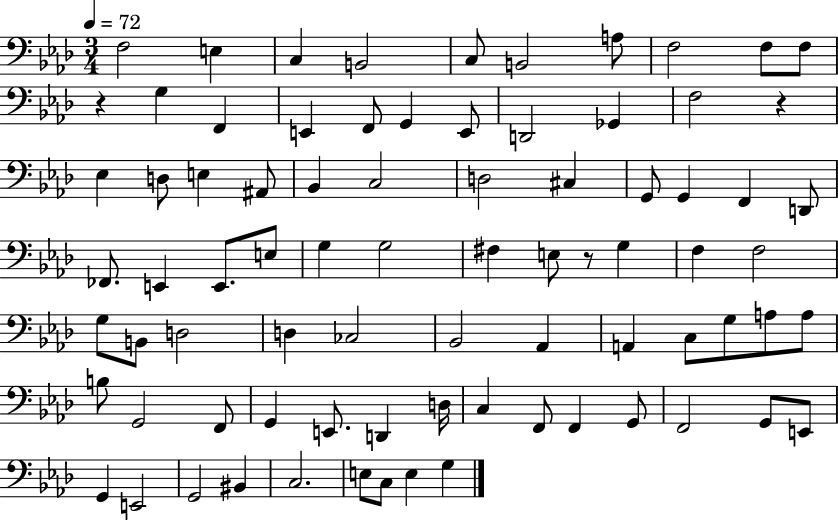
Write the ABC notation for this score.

X:1
T:
M:3/4
L:1/8
Q:1/4=72
K:Ab clef=bass
F,4 =E,2 | C,2 =B,,4 | C, =B,,4 =A, | F,4 F, F, |
z2 G,2 F,,2 | =E,,2 F,, G,,2 =E,, | =D,,4 _G,,2 | F,4 z2 |
E,2 =D, =E,2 ^A,, | B,,2 C,4 | =D,4 ^C,2 | G,, G,,2 F,,2 =D,, |
_F,,3/2 =E,,2 =E,,3/2 =E, | G,2 G,4 | ^F,2 =E, z G,2 | F,2 F,4 |
G, =B,, =D,4 | =D,2 _C,4 | B,,4 A,,2 | =A,,2 C, G, =A, =A, |
=B, G,,4 F,, | G,,2 =E,,3/2 =D,,2 =D,/2 | C,2 F,, F,,2 G,, | F,,4 G,, =E,, |
G,,2 =E,,4 | G,,4 ^B,,2 | C,6 | =E, C, =E,2 G,2 |]